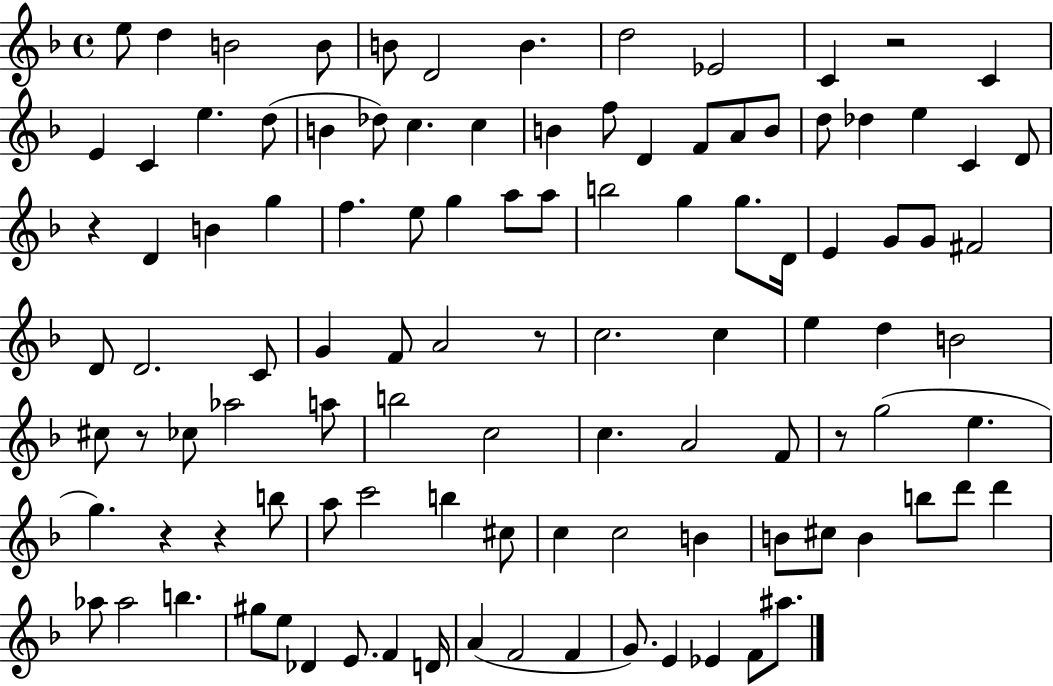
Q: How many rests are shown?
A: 7